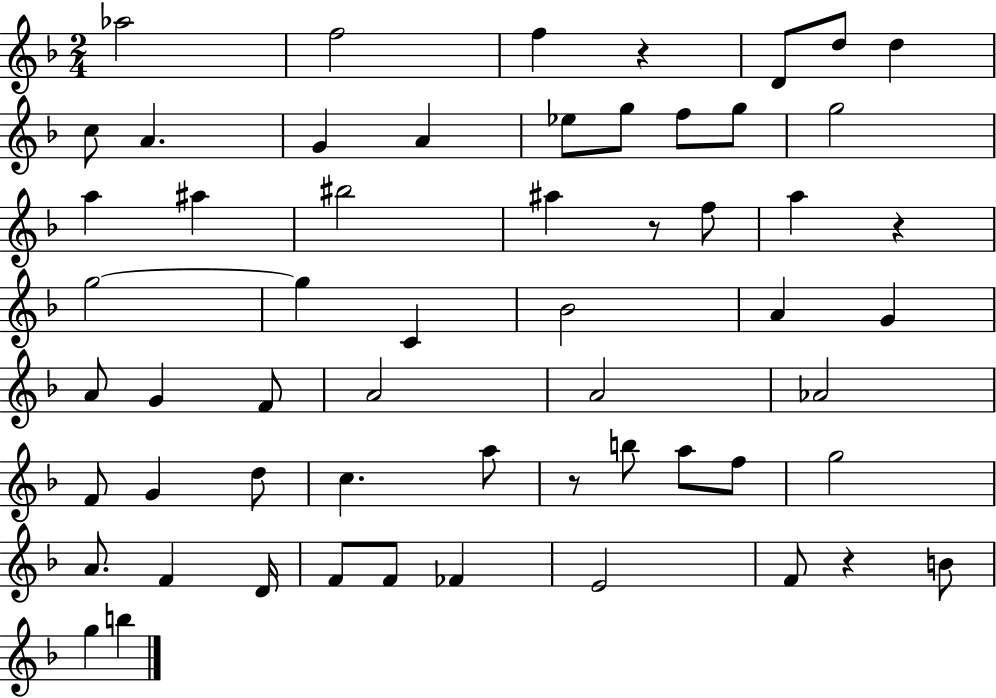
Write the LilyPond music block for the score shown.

{
  \clef treble
  \numericTimeSignature
  \time 2/4
  \key f \major
  aes''2 | f''2 | f''4 r4 | d'8 d''8 d''4 | \break c''8 a'4. | g'4 a'4 | ees''8 g''8 f''8 g''8 | g''2 | \break a''4 ais''4 | bis''2 | ais''4 r8 f''8 | a''4 r4 | \break g''2~ | g''4 c'4 | bes'2 | a'4 g'4 | \break a'8 g'4 f'8 | a'2 | a'2 | aes'2 | \break f'8 g'4 d''8 | c''4. a''8 | r8 b''8 a''8 f''8 | g''2 | \break a'8. f'4 d'16 | f'8 f'8 fes'4 | e'2 | f'8 r4 b'8 | \break g''4 b''4 | \bar "|."
}